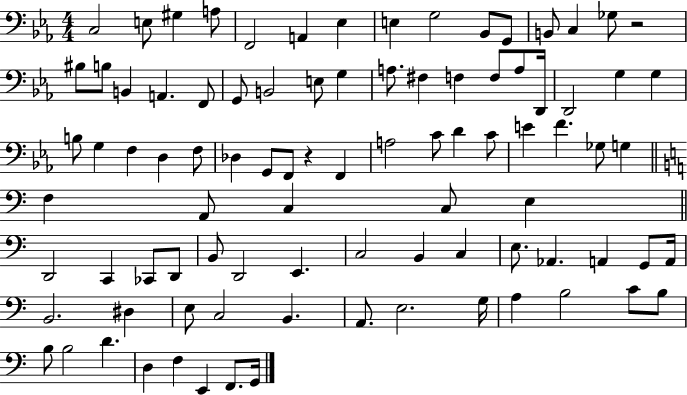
{
  \clef bass
  \numericTimeSignature
  \time 4/4
  \key ees \major
  c2 e8 gis4 a8 | f,2 a,4 ees4 | e4 g2 bes,8 g,8 | b,8 c4 ges8 r2 | \break bis8 b8 b,4 a,4. f,8 | g,8 b,2 e8 g4 | a8. fis4 f4 f8 a8 d,16 | d,2 g4 g4 | \break b8 g4 f4 d4 f8 | des4 g,8 f,8 r4 f,4 | a2 c'8 d'4 c'8 | e'4 f'4. ges8 g4 | \break \bar "||" \break \key a \minor f4 a,8 c4 c8 e4 | \bar "||" \break \key c \major d,2 c,4 ces,8 d,8 | b,8 d,2 e,4. | c2 b,4 c4 | e8. aes,4. a,4 g,8 a,16 | \break b,2. dis4 | e8 c2 b,4. | a,8. e2. g16 | a4 b2 c'8 b8 | \break b8 b2 d'4. | d4 f4 e,4 f,8. g,16 | \bar "|."
}